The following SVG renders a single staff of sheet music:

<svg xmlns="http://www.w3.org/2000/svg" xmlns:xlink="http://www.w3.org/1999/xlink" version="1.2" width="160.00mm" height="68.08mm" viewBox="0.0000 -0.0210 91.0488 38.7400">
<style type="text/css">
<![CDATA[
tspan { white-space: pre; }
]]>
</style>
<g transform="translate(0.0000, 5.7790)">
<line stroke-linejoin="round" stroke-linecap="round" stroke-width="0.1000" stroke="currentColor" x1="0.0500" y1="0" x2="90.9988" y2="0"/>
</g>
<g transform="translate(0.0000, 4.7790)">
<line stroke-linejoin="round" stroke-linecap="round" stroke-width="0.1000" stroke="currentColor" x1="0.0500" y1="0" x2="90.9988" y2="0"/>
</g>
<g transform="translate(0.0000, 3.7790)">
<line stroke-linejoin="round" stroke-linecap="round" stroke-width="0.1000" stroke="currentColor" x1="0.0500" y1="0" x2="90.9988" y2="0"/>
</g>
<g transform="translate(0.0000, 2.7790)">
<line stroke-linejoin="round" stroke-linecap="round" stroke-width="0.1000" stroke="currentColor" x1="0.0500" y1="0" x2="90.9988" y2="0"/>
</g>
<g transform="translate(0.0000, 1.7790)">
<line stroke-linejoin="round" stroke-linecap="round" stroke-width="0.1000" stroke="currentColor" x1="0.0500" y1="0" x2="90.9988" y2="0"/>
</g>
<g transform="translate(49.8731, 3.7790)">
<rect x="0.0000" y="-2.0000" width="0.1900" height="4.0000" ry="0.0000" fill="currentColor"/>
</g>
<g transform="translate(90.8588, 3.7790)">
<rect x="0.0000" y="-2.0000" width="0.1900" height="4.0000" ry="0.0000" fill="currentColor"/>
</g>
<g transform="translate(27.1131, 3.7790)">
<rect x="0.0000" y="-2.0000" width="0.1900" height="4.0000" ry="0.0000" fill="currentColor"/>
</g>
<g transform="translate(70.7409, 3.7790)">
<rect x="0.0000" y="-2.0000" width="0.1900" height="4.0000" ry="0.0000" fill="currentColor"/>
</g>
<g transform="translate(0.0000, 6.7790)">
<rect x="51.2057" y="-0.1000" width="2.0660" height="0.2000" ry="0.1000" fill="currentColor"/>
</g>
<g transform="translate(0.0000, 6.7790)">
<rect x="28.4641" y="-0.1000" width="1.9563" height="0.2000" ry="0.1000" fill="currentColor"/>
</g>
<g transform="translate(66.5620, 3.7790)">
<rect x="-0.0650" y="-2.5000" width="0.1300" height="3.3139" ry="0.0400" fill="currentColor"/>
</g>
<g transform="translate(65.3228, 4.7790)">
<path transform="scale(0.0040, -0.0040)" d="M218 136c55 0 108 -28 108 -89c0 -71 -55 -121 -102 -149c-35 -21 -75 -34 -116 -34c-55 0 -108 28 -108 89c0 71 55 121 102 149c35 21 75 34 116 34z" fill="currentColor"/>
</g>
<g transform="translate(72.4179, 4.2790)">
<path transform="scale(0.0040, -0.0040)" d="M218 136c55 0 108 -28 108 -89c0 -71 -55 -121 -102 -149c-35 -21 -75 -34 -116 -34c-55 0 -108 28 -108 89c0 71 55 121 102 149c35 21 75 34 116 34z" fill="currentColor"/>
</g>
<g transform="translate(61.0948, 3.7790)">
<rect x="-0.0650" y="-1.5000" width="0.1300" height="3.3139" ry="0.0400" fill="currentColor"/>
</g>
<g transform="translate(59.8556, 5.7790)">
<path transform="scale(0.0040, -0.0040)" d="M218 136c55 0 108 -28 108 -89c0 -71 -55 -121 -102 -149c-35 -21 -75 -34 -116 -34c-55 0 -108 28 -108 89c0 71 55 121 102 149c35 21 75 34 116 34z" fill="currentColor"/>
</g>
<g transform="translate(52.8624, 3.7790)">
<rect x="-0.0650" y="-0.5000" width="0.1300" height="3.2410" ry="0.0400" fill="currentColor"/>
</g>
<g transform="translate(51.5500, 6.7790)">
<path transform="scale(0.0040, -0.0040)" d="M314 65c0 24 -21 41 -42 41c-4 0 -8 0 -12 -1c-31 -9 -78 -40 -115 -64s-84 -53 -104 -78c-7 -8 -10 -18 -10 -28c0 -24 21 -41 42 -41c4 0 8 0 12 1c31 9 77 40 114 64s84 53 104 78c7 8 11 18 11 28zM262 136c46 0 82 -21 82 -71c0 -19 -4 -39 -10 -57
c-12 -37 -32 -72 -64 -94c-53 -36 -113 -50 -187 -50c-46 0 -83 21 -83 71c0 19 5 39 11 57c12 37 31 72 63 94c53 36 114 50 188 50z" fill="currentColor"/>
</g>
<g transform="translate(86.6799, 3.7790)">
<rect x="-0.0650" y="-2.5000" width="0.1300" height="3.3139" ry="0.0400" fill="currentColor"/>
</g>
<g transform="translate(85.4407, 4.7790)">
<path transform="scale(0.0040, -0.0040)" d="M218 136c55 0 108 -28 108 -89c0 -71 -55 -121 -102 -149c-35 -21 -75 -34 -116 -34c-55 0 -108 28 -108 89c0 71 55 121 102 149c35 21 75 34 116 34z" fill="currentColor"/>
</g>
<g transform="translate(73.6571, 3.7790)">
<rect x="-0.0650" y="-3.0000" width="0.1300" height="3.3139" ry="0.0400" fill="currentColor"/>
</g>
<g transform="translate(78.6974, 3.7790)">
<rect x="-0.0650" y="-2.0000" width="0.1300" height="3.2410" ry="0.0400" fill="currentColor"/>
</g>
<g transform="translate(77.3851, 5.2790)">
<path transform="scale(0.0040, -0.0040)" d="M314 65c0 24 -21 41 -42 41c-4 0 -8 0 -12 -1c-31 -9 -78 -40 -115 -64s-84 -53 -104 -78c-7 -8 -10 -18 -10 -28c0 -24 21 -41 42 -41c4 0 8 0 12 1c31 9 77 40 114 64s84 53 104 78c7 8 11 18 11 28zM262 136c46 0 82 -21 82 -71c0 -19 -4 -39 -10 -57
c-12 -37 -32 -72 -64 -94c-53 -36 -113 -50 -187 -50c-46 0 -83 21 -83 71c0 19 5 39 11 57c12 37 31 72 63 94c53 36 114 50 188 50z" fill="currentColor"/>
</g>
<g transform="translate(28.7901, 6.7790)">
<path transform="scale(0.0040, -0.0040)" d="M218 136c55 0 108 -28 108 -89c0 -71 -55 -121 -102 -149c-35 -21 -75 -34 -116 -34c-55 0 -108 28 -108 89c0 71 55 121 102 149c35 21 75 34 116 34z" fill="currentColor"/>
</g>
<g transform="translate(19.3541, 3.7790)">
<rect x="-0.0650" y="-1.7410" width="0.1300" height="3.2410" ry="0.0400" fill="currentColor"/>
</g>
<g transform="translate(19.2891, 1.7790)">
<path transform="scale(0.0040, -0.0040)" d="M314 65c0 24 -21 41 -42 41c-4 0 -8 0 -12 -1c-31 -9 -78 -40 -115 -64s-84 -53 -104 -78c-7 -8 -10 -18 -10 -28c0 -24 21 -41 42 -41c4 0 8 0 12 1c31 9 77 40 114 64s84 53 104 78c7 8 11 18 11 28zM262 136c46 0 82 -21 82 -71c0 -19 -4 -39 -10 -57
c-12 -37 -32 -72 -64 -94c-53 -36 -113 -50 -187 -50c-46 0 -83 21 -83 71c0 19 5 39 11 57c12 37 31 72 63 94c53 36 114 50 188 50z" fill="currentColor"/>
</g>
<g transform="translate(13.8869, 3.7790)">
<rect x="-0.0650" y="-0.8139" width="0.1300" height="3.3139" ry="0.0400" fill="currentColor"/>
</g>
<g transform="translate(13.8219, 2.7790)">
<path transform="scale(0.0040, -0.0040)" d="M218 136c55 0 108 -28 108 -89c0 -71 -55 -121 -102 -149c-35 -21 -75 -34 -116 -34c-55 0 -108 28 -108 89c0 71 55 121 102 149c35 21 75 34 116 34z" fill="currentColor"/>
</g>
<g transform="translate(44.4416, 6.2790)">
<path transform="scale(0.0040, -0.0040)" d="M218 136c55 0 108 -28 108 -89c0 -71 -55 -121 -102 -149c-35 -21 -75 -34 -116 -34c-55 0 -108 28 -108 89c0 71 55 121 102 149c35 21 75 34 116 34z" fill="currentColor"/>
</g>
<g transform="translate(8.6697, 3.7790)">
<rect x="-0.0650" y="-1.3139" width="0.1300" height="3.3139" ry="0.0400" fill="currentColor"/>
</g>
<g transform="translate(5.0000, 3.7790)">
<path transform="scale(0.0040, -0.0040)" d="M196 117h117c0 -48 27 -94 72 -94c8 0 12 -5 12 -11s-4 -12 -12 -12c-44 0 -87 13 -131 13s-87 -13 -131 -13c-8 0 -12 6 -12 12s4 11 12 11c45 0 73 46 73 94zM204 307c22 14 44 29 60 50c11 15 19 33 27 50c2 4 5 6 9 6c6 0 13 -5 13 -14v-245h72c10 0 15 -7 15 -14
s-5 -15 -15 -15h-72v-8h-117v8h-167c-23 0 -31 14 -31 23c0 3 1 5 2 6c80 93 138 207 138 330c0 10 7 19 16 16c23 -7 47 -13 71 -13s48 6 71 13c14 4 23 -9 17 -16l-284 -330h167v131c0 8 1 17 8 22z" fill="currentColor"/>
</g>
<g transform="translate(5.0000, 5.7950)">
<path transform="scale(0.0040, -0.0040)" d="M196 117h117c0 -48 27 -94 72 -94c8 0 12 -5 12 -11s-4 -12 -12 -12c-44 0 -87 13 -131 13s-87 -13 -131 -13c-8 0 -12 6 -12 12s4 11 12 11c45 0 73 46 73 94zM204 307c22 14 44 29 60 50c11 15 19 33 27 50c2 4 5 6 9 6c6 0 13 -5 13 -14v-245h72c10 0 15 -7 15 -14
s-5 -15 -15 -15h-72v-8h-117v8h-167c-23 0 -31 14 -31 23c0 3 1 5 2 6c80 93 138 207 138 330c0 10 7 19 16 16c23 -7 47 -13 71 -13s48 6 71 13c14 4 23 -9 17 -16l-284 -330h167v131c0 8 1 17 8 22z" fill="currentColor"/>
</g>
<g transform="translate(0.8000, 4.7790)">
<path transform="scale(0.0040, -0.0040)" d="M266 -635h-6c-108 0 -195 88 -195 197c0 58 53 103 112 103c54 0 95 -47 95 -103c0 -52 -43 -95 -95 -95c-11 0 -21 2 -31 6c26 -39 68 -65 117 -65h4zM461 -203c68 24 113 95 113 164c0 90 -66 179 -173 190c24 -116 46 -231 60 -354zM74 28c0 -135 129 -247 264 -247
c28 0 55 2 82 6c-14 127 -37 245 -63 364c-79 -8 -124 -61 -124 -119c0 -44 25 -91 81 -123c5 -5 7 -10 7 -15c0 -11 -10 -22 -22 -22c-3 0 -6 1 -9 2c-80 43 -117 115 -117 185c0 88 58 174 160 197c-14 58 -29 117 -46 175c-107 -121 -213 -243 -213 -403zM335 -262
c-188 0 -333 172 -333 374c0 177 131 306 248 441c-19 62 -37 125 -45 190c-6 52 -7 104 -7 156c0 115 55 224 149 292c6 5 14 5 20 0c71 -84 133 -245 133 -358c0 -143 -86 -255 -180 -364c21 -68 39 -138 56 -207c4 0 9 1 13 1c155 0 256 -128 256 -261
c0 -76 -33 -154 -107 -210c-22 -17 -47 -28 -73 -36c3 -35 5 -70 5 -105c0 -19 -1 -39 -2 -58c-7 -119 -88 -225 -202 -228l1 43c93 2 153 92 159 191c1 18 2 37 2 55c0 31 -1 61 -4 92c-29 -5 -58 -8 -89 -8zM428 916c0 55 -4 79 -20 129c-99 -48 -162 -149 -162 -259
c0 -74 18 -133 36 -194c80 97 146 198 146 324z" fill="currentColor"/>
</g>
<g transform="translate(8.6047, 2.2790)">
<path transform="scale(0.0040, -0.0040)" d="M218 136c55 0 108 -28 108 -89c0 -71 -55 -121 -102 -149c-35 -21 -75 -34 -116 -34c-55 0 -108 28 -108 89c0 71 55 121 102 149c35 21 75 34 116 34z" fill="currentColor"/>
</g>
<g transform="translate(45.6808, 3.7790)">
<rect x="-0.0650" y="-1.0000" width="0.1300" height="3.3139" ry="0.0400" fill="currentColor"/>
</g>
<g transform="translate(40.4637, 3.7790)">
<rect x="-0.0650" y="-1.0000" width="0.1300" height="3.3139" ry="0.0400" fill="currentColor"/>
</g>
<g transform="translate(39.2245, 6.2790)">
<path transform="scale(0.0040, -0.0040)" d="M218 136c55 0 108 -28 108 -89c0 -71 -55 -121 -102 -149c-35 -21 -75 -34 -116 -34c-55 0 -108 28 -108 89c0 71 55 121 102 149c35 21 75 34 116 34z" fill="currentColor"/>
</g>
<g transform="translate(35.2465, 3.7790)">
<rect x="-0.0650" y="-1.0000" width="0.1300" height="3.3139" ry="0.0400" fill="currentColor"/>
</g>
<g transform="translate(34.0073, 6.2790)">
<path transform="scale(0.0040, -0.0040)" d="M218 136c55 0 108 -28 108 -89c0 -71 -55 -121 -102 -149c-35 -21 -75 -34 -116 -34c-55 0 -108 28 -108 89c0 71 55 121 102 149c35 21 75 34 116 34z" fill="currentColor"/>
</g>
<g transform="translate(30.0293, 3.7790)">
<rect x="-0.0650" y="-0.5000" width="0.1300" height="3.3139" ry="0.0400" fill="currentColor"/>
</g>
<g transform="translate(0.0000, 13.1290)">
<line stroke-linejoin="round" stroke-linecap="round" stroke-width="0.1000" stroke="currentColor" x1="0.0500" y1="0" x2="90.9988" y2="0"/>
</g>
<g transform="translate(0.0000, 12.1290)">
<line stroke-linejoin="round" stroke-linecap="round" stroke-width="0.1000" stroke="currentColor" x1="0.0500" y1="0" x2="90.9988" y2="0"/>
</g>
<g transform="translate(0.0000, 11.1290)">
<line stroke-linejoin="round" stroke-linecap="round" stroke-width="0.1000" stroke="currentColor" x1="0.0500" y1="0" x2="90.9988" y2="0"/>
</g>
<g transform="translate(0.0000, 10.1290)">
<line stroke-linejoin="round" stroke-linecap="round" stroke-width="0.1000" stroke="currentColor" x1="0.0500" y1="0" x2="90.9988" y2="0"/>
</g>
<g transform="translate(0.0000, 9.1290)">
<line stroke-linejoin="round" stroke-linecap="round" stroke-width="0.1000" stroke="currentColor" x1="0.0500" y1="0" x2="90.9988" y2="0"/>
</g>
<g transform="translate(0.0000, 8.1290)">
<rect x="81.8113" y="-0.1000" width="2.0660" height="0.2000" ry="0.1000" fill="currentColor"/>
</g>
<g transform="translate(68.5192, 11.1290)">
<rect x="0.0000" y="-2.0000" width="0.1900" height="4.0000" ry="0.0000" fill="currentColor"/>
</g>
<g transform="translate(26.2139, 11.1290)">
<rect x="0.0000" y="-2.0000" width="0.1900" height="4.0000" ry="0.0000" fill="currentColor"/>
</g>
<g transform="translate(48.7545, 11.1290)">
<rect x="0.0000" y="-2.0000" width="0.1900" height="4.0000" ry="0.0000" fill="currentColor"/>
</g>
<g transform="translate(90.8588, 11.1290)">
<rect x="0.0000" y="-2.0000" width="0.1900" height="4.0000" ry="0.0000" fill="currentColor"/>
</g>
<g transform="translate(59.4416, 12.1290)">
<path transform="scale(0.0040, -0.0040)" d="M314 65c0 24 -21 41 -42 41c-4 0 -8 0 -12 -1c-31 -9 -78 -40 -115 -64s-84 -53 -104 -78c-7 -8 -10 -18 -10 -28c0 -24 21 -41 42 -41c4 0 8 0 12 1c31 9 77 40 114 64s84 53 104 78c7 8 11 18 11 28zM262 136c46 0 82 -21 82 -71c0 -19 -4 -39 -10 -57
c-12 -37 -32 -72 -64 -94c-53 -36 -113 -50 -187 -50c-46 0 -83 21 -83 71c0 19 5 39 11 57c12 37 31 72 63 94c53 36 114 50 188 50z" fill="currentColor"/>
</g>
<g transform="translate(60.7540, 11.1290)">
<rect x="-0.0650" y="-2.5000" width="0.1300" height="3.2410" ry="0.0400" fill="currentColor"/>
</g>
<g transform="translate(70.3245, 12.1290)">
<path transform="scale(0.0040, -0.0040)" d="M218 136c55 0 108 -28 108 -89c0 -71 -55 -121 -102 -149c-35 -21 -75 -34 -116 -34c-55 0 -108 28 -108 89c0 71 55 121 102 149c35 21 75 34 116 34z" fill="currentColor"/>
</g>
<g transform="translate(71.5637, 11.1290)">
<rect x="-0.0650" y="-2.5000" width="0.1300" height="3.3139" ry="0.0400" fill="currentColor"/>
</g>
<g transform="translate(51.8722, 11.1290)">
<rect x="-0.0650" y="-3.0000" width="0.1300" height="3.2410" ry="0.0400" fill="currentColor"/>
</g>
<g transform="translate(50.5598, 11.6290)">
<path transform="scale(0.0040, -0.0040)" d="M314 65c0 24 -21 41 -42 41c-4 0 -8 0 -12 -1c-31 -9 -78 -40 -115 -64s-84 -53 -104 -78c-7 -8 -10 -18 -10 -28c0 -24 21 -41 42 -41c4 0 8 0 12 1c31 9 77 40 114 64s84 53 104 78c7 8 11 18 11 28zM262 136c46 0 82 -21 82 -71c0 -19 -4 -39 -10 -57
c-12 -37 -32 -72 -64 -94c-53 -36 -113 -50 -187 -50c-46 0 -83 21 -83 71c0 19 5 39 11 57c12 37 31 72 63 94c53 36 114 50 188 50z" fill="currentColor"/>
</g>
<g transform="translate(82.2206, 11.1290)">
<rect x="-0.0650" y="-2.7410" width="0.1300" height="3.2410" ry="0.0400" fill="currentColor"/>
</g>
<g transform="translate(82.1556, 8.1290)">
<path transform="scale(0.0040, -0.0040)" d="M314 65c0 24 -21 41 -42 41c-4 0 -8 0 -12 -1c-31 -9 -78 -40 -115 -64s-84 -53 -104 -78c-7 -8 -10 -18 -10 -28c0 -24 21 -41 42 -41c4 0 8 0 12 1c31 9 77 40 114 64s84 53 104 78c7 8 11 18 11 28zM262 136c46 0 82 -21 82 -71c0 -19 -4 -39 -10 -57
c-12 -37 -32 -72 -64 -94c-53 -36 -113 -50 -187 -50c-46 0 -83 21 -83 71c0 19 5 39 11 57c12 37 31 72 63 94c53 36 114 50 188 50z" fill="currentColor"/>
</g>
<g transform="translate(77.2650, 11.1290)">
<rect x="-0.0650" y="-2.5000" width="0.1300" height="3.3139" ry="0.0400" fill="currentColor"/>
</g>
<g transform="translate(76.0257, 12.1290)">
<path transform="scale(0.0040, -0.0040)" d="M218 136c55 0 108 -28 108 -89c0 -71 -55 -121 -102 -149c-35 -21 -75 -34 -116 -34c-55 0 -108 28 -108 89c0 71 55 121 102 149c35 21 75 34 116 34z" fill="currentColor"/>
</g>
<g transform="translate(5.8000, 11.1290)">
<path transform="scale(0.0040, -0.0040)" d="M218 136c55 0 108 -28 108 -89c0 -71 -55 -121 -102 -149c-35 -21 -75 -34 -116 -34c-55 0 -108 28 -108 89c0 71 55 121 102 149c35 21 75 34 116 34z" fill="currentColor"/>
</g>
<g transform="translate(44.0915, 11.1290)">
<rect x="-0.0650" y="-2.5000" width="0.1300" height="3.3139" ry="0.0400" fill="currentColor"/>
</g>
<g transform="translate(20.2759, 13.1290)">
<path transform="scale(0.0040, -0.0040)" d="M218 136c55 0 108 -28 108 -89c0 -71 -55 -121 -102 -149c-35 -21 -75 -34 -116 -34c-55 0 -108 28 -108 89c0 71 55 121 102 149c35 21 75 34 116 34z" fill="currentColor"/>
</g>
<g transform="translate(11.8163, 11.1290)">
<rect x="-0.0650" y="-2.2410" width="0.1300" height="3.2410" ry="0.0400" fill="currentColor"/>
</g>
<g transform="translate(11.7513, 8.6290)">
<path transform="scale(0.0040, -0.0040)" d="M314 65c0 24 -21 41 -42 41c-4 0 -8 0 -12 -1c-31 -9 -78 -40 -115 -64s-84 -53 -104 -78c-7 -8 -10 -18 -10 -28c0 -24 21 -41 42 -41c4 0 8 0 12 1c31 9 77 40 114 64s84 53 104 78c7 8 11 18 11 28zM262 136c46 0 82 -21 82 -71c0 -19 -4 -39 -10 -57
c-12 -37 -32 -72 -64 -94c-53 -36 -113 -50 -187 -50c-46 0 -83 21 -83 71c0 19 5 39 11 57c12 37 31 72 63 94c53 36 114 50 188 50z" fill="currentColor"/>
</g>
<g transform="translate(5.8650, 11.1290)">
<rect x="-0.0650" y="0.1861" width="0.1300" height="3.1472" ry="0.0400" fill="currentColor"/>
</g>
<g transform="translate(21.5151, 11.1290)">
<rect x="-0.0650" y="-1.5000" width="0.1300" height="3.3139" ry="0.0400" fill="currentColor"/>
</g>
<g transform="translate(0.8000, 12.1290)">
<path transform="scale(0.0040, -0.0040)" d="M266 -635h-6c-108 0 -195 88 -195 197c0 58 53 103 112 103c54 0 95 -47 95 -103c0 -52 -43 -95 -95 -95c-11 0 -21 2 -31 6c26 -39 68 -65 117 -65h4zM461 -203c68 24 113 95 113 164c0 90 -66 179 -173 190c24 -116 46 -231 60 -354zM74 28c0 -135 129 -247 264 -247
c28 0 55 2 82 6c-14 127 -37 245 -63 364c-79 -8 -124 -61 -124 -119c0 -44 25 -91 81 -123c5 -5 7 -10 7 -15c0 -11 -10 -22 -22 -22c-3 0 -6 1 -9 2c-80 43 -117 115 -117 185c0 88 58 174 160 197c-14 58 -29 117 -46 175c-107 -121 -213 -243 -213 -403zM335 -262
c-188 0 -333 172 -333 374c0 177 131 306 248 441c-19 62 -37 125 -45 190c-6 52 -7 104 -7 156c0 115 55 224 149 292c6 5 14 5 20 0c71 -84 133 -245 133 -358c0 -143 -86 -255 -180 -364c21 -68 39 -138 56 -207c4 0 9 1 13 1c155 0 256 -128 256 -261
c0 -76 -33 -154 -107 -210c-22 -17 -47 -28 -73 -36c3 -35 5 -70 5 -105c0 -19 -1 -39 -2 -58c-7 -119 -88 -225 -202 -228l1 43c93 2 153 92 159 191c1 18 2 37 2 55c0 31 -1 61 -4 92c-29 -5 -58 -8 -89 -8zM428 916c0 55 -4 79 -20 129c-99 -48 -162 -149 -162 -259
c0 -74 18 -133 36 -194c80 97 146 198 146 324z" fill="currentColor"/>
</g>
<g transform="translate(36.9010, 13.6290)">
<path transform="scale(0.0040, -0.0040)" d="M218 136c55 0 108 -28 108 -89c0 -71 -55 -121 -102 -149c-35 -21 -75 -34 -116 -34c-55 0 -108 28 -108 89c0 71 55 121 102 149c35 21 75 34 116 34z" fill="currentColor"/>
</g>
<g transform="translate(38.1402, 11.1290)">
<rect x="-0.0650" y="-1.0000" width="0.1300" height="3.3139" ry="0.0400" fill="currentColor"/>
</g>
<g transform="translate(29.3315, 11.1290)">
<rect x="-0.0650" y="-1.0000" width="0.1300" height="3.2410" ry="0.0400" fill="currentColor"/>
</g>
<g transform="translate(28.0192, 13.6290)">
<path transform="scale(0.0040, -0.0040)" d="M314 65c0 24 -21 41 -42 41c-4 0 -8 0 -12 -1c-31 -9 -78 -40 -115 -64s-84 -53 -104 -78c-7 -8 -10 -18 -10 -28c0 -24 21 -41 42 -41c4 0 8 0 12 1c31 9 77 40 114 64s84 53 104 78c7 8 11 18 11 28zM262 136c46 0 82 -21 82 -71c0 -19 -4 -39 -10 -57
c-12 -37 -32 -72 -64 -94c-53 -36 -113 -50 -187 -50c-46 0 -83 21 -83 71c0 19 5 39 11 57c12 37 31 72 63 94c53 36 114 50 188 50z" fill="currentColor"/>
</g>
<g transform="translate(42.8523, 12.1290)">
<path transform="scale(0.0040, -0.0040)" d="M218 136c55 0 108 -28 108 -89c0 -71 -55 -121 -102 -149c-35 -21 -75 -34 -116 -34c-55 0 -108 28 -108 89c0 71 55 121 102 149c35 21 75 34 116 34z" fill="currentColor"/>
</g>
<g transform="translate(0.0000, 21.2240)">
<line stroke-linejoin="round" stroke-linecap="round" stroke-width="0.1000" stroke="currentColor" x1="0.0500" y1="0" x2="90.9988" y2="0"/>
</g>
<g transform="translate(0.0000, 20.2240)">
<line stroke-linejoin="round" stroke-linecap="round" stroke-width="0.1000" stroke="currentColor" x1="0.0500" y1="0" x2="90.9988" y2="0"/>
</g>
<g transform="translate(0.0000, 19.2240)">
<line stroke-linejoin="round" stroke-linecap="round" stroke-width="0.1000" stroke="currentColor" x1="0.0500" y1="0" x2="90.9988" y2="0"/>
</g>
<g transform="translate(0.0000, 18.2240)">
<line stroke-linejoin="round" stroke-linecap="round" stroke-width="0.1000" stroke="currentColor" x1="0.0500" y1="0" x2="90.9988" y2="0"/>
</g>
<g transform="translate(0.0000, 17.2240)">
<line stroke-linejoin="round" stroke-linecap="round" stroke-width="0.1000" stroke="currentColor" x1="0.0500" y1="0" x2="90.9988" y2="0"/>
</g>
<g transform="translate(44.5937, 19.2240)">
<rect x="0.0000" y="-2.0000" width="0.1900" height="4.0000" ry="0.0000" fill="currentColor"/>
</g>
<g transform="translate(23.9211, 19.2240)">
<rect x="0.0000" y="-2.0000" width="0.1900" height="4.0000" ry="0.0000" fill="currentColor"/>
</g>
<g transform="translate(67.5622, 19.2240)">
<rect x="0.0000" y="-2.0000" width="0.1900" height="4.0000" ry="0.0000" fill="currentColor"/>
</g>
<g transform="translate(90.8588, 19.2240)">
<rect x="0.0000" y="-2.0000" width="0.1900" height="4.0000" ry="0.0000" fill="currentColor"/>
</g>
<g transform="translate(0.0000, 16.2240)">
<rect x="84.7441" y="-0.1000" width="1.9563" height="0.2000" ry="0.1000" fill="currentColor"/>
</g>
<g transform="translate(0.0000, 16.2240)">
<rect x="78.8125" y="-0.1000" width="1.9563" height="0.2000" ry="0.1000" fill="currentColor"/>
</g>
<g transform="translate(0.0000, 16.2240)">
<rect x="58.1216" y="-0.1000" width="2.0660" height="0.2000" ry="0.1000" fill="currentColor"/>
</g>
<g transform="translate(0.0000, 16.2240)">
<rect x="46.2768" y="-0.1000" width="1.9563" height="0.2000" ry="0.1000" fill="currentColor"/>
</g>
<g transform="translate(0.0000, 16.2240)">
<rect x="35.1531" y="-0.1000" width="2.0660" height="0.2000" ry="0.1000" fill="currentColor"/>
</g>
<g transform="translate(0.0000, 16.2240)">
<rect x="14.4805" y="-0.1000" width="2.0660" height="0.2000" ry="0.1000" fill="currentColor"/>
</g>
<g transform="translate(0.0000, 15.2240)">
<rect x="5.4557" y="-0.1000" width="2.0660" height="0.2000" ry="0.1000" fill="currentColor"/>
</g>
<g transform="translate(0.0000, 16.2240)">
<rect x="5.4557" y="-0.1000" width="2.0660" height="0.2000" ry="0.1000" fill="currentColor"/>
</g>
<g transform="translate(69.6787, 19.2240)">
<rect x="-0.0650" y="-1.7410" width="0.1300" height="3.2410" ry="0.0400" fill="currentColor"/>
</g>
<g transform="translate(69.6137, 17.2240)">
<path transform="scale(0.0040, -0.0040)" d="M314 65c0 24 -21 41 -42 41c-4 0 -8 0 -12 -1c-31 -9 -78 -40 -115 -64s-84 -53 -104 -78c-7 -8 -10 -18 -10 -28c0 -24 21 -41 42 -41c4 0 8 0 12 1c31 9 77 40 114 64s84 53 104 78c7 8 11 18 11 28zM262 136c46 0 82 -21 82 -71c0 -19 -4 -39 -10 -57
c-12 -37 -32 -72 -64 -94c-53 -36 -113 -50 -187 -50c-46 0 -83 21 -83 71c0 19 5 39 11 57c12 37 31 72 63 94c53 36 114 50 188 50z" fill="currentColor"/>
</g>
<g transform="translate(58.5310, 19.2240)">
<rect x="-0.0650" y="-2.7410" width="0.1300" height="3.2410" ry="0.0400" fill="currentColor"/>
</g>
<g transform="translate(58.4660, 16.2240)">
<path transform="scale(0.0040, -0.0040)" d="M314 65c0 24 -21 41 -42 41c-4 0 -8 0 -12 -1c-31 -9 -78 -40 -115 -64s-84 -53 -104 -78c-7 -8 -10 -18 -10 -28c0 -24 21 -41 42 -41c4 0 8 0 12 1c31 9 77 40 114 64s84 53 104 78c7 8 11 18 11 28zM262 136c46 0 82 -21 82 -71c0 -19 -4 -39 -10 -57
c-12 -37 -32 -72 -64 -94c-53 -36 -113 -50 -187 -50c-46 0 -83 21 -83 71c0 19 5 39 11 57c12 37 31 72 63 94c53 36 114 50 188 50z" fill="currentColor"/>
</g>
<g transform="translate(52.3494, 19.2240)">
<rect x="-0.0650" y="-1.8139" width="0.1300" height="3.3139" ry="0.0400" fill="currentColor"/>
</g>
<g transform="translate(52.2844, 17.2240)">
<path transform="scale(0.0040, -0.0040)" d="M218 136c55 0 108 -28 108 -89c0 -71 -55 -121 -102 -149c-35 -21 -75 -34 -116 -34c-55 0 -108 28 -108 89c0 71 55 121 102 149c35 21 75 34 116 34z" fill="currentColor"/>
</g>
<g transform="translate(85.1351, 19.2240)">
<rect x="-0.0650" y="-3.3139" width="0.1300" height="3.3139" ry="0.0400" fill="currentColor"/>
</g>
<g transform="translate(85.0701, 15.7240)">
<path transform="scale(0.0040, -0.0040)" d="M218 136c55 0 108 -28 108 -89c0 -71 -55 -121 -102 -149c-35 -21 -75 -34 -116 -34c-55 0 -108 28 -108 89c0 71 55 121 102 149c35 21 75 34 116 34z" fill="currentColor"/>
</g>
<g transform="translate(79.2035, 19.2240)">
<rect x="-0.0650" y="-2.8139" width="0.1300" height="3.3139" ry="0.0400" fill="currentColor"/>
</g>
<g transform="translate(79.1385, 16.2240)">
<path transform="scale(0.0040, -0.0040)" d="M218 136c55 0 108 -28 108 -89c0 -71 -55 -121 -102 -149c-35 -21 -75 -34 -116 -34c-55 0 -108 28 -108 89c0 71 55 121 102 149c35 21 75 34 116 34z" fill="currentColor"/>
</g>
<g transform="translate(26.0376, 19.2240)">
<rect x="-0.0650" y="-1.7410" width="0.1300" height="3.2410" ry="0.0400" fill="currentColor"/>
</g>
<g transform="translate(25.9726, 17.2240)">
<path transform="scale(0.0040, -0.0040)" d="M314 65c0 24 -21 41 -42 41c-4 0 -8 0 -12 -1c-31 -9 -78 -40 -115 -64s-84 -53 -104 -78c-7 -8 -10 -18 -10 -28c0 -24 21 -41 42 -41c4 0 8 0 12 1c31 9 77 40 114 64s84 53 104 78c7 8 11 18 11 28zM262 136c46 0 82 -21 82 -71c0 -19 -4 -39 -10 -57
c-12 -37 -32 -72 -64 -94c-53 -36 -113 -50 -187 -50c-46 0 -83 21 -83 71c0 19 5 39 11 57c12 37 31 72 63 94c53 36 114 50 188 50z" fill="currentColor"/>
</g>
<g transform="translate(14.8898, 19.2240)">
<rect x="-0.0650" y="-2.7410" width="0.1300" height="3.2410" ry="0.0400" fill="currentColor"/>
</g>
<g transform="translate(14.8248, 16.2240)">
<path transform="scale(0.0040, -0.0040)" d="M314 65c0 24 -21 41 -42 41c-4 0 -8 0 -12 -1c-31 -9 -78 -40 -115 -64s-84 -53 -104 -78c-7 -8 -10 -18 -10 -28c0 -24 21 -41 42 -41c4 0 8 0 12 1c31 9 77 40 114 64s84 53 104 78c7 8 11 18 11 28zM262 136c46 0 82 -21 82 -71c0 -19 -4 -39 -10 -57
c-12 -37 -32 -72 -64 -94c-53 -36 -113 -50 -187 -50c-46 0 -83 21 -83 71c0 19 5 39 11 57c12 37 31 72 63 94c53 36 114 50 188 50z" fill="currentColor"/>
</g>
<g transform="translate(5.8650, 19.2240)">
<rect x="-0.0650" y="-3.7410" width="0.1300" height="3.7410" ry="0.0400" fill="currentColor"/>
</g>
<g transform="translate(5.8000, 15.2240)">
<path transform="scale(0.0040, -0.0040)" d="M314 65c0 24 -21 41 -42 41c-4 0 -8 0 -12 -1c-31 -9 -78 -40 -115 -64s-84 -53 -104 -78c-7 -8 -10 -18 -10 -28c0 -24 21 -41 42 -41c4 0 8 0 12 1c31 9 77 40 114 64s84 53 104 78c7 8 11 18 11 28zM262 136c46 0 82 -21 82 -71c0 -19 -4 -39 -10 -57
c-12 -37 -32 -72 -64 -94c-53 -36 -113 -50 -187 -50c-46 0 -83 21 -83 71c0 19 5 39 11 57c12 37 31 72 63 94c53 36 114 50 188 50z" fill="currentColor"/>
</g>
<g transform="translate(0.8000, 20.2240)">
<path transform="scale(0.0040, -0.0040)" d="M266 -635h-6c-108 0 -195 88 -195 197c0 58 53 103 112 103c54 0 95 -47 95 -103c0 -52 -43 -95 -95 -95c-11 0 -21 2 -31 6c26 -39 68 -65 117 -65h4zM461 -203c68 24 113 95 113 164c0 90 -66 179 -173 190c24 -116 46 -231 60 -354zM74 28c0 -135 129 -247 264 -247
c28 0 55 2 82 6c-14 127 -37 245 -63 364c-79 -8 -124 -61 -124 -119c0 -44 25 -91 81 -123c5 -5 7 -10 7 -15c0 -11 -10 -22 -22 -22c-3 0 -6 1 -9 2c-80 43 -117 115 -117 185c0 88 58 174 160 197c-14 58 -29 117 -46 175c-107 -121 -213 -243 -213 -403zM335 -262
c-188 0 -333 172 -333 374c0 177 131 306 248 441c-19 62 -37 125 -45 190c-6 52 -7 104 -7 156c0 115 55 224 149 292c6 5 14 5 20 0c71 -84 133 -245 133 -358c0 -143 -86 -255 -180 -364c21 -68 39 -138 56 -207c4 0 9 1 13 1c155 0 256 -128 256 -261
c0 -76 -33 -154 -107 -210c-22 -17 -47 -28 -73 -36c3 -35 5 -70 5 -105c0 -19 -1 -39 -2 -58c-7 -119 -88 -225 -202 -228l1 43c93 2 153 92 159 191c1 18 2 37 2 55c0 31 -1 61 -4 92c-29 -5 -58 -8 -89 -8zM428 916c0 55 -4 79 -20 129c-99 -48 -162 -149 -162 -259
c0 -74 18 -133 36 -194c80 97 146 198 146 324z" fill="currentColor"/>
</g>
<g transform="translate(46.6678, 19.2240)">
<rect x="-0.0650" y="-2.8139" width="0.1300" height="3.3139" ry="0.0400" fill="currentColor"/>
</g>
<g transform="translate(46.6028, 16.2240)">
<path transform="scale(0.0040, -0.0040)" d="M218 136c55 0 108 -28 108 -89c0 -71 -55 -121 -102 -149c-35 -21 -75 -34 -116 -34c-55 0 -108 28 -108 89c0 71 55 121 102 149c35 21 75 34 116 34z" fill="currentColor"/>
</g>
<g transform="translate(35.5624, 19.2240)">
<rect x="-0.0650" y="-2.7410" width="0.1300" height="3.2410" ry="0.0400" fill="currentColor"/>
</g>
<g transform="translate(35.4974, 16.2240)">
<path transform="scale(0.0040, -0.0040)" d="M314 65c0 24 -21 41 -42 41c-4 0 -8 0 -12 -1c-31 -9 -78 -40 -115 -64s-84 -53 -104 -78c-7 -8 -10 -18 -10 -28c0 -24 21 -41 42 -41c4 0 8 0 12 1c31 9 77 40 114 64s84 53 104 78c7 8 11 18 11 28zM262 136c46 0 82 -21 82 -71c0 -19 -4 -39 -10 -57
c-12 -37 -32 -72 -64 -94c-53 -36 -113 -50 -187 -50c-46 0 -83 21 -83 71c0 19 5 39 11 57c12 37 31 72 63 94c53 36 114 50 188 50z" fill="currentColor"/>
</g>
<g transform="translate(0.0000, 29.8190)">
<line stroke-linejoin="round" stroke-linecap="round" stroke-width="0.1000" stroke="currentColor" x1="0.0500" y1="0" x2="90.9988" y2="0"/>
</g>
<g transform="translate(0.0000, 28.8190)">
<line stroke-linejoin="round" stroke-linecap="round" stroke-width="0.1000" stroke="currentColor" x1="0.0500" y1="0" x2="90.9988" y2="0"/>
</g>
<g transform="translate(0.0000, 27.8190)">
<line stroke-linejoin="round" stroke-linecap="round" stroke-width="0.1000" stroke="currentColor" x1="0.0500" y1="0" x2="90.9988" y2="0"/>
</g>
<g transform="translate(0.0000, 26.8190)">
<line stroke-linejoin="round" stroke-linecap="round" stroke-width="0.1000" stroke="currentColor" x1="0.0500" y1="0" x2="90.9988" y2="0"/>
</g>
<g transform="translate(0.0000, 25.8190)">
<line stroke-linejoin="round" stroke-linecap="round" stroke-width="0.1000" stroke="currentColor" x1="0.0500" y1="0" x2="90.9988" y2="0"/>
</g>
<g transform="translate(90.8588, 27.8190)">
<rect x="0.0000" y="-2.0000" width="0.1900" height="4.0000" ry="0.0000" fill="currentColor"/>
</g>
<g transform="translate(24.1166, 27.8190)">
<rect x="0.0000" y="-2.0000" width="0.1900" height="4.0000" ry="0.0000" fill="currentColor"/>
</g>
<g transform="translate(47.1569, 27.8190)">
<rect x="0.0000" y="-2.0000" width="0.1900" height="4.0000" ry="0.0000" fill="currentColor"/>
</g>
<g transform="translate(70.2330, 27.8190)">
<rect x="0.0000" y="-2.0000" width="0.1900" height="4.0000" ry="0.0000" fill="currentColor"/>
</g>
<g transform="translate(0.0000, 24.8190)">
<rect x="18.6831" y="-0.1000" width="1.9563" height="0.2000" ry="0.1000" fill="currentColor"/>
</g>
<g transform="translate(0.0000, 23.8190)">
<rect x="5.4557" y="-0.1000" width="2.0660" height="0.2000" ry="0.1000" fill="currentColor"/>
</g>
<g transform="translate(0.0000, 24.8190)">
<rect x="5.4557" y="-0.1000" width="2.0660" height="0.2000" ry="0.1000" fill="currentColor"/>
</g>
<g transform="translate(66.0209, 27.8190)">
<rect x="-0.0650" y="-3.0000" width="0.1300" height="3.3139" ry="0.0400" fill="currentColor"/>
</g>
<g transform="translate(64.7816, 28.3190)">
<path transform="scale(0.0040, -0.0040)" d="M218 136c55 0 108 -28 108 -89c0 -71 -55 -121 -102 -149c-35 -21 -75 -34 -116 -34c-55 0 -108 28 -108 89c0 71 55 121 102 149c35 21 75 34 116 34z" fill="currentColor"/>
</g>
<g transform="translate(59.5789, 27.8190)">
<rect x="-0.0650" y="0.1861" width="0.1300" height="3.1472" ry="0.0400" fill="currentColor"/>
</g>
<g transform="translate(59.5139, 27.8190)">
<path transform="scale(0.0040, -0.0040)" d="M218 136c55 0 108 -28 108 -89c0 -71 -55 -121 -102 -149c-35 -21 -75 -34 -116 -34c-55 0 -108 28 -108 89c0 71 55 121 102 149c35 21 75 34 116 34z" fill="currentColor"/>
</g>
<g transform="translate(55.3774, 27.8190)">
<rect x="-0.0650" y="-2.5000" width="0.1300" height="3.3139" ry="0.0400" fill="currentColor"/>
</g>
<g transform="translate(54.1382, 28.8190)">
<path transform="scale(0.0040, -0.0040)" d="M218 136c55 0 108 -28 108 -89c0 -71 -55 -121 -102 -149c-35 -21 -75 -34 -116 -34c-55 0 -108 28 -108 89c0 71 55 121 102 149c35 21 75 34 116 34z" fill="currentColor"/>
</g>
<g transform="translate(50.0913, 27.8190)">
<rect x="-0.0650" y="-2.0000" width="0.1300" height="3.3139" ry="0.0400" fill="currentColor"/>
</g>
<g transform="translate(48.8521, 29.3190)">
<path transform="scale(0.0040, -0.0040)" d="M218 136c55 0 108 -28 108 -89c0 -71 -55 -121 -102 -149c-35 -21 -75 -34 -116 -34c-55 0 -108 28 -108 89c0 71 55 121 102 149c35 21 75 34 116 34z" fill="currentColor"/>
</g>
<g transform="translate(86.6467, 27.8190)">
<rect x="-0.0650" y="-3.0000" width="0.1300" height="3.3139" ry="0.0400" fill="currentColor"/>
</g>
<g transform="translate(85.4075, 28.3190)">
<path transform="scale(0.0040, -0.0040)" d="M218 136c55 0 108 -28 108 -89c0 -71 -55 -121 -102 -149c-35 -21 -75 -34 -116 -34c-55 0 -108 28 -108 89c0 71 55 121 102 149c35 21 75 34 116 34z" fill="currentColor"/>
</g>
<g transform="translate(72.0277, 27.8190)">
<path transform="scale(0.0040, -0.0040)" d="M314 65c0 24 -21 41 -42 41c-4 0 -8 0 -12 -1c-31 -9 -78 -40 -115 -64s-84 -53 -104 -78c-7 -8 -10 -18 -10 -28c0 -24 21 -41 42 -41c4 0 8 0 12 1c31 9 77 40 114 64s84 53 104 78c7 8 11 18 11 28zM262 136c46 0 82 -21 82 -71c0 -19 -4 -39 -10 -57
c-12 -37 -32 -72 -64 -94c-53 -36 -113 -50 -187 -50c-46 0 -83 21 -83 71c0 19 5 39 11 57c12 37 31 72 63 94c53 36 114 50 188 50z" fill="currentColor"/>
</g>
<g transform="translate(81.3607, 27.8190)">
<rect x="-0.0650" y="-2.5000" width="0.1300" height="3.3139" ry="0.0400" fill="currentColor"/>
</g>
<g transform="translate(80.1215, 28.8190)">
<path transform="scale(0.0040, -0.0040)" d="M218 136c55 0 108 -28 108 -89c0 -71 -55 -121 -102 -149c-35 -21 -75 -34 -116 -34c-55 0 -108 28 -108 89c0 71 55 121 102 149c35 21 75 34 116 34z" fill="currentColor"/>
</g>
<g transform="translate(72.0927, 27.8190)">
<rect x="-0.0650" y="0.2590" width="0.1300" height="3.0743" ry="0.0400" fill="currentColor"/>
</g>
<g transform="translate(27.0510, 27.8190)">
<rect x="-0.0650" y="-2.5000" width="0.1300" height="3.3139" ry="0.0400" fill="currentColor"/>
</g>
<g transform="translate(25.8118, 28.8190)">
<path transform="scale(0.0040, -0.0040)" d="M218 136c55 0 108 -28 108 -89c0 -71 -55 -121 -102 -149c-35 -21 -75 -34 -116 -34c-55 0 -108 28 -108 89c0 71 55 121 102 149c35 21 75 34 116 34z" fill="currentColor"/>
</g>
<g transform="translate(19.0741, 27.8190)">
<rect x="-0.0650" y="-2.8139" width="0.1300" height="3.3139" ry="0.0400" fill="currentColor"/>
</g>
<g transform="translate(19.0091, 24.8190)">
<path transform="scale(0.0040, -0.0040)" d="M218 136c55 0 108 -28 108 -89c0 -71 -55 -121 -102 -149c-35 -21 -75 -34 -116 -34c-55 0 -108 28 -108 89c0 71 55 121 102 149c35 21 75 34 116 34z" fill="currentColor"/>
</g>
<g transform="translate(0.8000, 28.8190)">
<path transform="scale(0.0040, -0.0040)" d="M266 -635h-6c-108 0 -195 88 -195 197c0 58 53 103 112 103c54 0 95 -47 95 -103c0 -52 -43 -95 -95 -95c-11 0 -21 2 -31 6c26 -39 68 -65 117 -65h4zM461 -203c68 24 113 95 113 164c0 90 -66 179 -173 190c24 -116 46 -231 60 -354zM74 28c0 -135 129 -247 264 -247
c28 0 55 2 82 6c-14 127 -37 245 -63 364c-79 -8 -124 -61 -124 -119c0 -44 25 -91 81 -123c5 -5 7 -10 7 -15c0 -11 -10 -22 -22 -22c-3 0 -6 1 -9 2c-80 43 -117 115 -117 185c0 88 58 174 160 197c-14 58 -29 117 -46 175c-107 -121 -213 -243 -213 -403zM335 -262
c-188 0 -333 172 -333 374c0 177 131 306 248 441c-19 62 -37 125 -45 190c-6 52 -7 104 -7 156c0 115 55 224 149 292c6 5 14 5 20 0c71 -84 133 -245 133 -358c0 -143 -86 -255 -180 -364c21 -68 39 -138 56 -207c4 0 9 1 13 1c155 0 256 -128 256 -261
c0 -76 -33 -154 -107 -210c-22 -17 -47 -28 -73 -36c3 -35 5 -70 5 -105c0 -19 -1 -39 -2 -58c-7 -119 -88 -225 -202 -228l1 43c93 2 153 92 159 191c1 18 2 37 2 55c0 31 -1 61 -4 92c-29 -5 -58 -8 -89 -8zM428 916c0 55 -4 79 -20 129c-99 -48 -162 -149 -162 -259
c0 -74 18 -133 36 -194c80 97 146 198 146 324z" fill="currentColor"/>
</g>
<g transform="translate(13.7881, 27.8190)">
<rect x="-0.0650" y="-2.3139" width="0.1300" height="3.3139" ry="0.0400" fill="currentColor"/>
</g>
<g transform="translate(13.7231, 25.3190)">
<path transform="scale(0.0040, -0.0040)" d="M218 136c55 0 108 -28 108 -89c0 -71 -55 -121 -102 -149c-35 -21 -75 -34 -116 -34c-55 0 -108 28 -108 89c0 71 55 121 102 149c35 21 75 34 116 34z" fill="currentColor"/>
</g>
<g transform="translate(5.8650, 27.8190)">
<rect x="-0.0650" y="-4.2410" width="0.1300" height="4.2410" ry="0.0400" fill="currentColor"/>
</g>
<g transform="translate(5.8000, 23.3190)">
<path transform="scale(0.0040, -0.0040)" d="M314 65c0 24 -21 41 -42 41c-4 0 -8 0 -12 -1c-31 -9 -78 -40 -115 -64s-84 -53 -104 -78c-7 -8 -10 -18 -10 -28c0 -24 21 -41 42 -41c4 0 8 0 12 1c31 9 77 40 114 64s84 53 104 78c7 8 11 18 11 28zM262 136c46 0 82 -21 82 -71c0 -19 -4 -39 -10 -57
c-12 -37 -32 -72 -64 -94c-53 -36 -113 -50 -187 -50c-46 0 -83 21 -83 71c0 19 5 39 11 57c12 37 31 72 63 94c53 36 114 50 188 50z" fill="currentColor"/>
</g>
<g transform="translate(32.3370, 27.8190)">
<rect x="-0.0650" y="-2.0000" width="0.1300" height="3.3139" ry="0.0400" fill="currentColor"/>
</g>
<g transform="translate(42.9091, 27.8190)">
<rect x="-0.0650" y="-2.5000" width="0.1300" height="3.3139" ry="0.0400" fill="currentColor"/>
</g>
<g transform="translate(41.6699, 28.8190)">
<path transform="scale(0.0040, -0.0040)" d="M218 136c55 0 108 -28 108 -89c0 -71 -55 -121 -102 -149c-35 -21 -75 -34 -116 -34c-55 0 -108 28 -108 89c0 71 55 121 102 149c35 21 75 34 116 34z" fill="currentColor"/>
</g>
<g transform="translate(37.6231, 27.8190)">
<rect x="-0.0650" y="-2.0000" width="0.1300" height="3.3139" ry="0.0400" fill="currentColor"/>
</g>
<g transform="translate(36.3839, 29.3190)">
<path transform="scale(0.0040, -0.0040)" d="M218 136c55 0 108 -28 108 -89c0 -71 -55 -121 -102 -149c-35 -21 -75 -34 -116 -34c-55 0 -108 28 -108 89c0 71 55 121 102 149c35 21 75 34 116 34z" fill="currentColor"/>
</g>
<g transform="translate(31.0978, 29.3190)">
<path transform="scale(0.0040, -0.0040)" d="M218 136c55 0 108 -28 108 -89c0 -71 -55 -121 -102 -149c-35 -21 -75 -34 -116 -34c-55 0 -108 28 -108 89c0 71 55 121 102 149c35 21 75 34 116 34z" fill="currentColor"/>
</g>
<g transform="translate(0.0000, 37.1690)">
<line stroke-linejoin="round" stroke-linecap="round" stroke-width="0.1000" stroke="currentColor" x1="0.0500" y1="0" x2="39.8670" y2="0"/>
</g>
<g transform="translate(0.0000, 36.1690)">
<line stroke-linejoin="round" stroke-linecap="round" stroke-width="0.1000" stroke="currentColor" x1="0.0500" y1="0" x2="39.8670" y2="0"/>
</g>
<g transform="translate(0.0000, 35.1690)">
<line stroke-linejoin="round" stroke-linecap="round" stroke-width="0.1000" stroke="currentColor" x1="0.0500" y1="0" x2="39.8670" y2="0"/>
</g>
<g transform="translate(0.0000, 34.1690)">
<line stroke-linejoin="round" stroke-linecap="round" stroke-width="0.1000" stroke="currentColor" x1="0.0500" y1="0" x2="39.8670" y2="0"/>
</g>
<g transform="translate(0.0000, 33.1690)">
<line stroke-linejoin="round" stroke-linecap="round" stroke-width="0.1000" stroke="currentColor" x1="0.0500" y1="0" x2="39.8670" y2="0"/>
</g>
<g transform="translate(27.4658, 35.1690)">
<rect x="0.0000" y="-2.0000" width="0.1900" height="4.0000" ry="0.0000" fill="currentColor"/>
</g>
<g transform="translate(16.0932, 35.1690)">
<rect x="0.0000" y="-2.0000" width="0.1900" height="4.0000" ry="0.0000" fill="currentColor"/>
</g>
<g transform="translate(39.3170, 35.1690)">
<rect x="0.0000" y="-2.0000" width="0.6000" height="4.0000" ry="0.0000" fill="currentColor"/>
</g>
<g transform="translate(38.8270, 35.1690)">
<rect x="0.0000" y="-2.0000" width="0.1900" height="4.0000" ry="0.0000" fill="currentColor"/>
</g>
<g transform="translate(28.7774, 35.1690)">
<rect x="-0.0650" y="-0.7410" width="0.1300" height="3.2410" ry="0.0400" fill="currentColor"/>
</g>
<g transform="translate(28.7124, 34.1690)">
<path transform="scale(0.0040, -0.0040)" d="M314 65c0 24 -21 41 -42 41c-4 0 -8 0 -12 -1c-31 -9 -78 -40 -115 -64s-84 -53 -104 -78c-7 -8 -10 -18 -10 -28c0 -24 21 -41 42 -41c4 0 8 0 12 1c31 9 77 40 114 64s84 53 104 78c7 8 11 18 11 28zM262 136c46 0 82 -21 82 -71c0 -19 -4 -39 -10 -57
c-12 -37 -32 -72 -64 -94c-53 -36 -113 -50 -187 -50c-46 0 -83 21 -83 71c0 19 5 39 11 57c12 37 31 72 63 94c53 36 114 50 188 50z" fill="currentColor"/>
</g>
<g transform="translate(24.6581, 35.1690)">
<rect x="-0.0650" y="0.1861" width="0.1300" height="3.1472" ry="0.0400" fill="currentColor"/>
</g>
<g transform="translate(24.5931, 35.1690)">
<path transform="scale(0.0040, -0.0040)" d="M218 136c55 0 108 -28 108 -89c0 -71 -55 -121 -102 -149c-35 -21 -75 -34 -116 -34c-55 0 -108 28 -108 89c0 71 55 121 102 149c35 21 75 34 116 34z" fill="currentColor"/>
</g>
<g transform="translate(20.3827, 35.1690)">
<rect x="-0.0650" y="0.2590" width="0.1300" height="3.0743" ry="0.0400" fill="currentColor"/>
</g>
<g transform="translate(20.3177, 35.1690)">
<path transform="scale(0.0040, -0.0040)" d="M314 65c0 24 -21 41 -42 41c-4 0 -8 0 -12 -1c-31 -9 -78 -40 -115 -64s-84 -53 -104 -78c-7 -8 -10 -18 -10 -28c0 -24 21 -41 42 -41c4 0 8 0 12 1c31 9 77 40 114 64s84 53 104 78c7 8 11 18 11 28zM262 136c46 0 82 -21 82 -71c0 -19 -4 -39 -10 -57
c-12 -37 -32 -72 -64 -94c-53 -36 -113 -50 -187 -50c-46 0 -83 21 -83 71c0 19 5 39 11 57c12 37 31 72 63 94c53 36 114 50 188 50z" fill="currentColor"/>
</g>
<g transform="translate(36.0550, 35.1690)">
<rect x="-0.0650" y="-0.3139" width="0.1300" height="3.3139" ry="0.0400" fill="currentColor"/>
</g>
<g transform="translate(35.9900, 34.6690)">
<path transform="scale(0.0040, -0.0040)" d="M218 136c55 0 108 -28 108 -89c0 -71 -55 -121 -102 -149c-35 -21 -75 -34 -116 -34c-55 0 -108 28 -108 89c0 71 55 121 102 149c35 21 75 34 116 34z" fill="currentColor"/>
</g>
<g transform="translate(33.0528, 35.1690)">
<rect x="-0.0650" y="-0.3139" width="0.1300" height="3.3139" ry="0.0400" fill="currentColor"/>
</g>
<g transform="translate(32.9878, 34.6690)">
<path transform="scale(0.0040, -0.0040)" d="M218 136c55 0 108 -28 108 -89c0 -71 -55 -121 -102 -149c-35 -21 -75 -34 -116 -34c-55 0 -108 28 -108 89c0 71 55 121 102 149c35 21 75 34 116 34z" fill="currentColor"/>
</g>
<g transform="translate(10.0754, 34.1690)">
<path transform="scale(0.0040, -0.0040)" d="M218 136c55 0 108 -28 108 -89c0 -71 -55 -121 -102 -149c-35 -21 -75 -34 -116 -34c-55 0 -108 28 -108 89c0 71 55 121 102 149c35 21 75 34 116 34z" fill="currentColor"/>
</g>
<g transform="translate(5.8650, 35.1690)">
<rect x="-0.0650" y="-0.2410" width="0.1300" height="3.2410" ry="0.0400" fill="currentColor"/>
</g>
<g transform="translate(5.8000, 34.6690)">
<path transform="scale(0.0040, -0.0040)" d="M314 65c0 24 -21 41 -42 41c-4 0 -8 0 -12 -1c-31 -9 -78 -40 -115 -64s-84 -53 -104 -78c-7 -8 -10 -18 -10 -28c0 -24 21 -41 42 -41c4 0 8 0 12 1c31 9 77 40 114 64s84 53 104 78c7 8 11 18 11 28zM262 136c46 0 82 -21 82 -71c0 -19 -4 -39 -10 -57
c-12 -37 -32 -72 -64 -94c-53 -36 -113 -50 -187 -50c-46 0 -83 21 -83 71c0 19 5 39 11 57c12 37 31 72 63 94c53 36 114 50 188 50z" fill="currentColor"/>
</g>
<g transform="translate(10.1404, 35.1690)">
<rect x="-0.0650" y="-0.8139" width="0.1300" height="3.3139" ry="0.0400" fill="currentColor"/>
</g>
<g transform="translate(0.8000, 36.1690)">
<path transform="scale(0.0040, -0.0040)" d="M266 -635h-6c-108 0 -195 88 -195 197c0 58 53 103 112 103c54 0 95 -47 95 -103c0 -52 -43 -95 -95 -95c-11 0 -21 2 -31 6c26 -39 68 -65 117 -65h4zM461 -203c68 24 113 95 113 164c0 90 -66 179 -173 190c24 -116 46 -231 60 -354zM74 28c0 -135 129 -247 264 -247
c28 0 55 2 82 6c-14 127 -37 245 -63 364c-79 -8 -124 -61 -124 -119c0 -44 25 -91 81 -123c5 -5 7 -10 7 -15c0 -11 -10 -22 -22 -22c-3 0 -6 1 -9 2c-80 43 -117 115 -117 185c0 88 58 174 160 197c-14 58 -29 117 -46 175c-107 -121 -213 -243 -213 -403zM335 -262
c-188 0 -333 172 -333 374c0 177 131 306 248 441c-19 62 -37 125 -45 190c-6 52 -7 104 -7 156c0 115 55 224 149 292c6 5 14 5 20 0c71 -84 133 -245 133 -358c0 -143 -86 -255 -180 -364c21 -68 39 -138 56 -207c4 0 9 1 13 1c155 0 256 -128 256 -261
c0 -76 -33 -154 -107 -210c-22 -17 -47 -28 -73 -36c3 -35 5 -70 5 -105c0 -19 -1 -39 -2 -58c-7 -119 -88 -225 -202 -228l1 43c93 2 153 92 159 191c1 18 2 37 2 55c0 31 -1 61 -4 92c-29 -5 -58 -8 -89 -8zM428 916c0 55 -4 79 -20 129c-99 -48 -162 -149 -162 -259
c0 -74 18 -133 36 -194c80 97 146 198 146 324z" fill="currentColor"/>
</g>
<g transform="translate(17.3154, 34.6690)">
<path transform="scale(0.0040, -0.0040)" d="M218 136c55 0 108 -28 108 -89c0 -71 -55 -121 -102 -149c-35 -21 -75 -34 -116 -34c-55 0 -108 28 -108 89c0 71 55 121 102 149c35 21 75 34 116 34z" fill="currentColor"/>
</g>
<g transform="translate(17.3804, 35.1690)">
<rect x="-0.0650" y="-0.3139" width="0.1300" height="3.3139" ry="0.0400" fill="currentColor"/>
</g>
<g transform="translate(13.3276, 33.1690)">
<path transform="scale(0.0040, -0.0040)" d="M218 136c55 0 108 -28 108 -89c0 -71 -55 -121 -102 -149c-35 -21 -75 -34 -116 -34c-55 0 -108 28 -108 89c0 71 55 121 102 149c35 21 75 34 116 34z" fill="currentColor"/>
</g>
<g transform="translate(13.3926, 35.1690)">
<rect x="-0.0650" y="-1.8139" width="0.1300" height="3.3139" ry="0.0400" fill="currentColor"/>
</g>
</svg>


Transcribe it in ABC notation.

X:1
T:
M:4/4
L:1/8
K:C
e2 d2 f4 | C2 D2 D2 D2 | C4 E2 G2 | A2 F4 G2 |
B2 g4 E2 | D4 D2 G2 | A4 G4 | G2 G2 a4 |
c'4 a4 | f4 a4 | a2 f2 a4 | f4 a2 b2 |
d'4 g2 a2 | G2 F2 F2 G2 | F2 G2 B2 A2 | B4 G2 A2 |
c4 d2 f2 | c2 B4 B2 | d4 c2 c2 |]